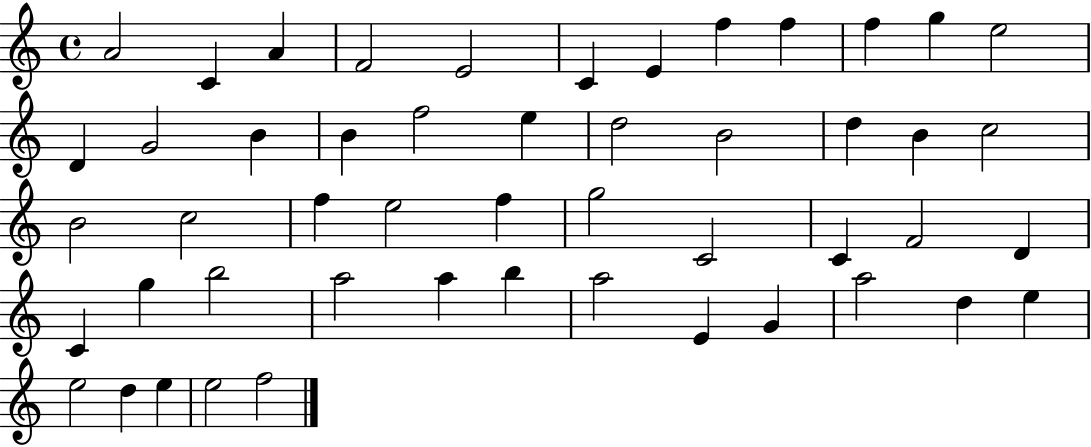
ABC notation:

X:1
T:
M:C
L:1/8
K:C
A4 C2 A2 | F4 E4 | C2 E2 f2 f2 | f2 g2 e4 |
D2 G4 B2 | B2 f4 e2 | d4 B4 | d2 B2 c4 |
B4 c4 | f2 e4 f2 | g4 C4 | C2 F4 D2 |
C2 g2 b4 | a4 a2 b2 | a4 E2 G2 | a4 d2 e2 |
e4 d2 e2 | e4 f4 |]